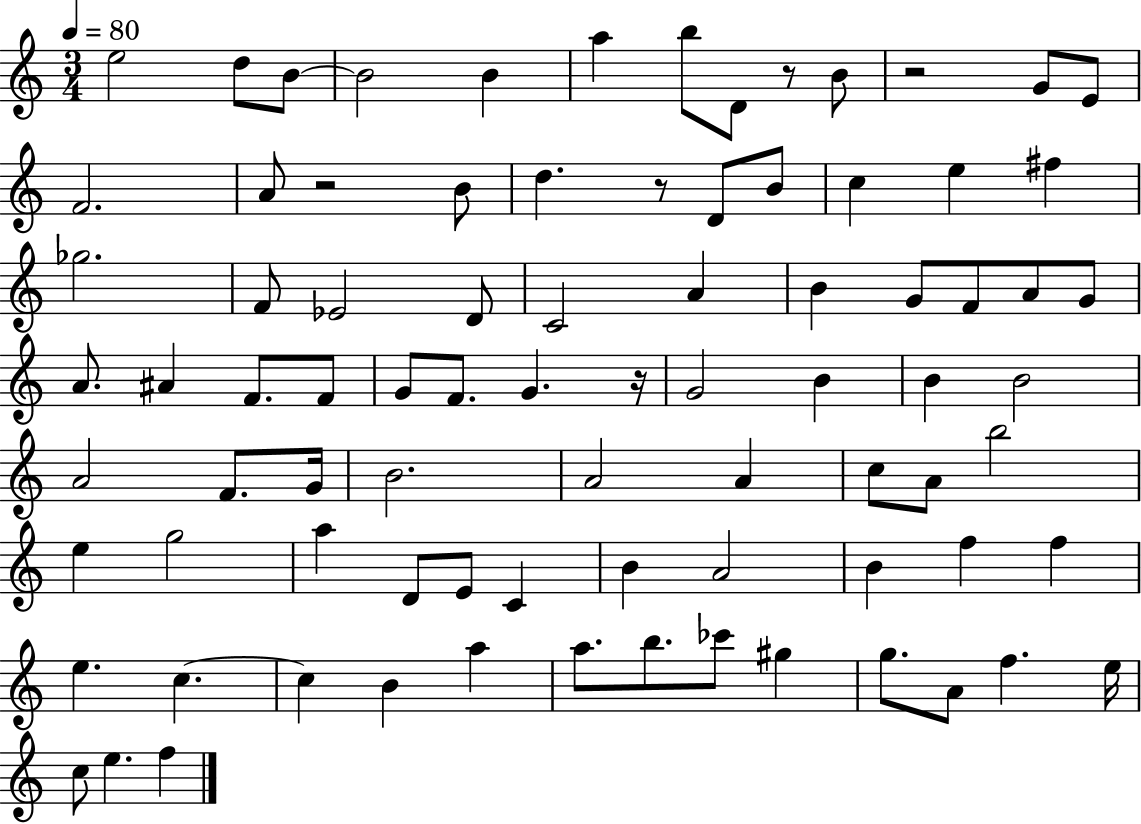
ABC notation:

X:1
T:
M:3/4
L:1/8
Q:1/4=80
K:C
e4 d B- | B4 B2 | a2 b D z B | z4 G E |
F6 | A z4 B | d3 z D B | c2 e2 ^f2 |
_g6 | F _E4 D | C4 A2 | B2 G F A G |
A3/2 ^A2 F3/2 F | G F3/2 G3 z/2 | G4 B2 | B2 B4 |
A4 F3/2 G/2 | B6 | A4 A2 | c A b4 |
e2 g4 | a2 D E C2 | B2 A4 | B2 f2 f2 |
e3 c3- | c2 B2 a2 | a3/2 b3/2 _c' ^g2 | g3/2 A f3 e/2 |
c e3 f2 |]